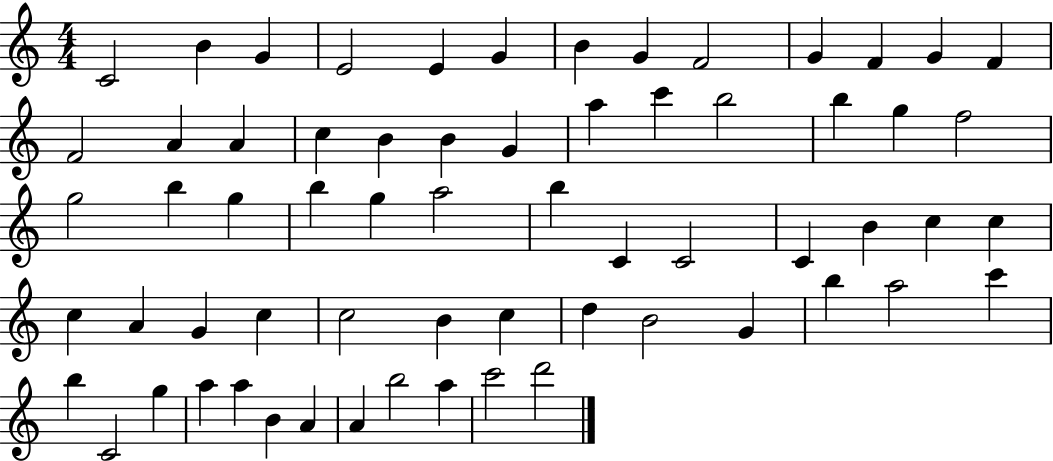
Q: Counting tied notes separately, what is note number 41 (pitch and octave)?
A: A4